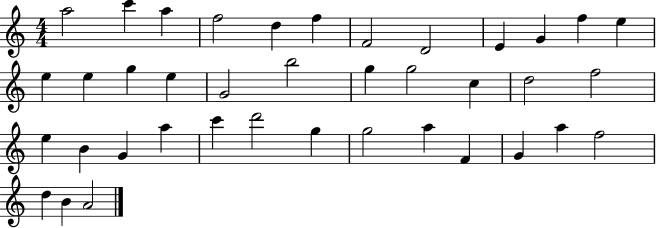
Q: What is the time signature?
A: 4/4